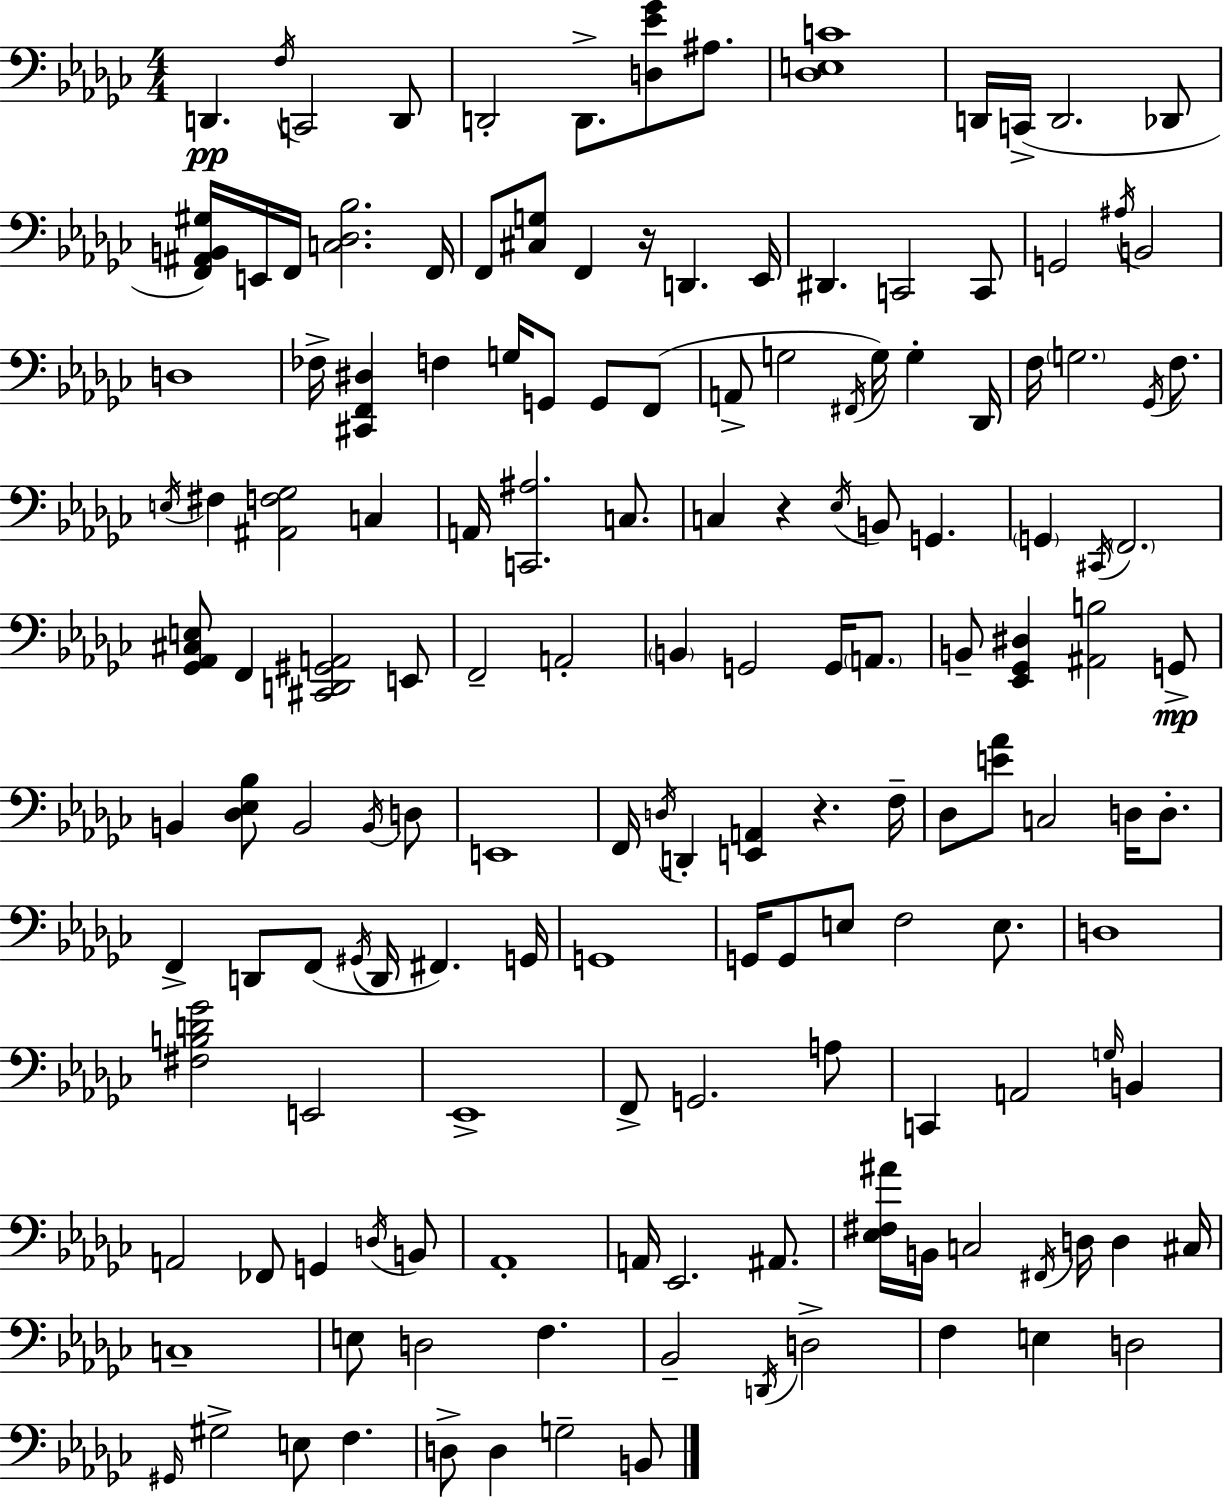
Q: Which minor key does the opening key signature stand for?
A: Eb minor